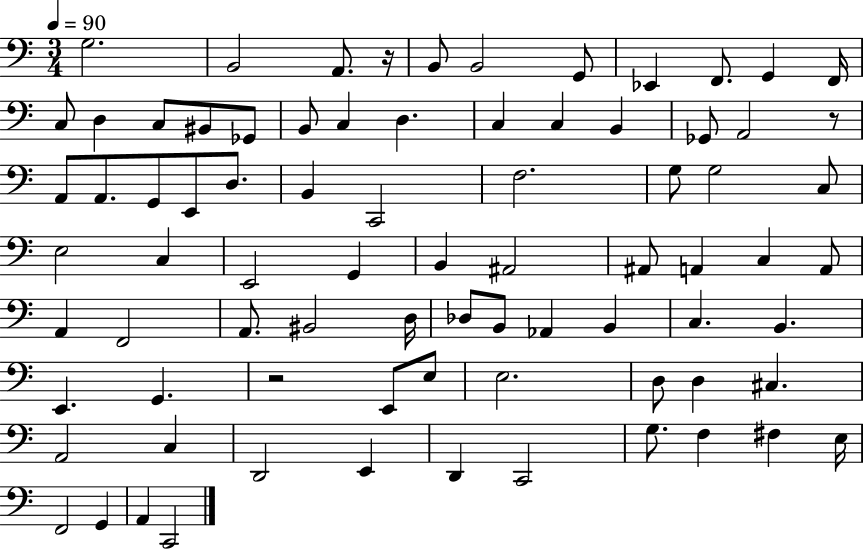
X:1
T:
M:3/4
L:1/8
Q:1/4=90
K:C clef=bass
G,6 | B,,4 A,,3/2 z/2 | B,, B,,4 G,, | _E,,2 F,,3/2 G,,2 F,,/2 |
C, D,2 C, ^B,, _G,, | B,, C,2 D,3 | C,2 C,2 B,,2 | _G,, A,,4 z |
A,, A,,3/2 G,, E,, D,3/2 | B,,2 C,,4 | F,6 | G, G,4 C, |
E,4 C,2 | E,,4 G,,2 | B,,2 ^A,,4 | ^A,, =A,,2 C,2 =A,, |
A,,2 F,,4 | A,,3/2 ^B,,4 D,/2 | _D, B,, _A,,2 B,,2 | C,3 B,,3 |
E,,3 G,,3 | z4 E,, E, | E,6 | D, D,2 ^C,3 |
A,,4 C,2 | D,,4 E,,2 | D,,2 C,,4 | G,3/2 F,2 ^F,2 E,/2 |
F,,4 G,,2 | A,,2 C,,4 |]